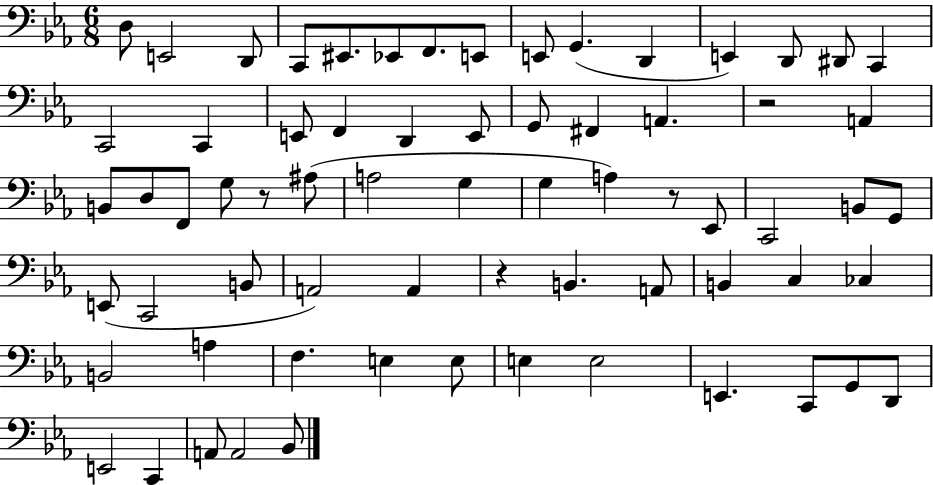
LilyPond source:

{
  \clef bass
  \numericTimeSignature
  \time 6/8
  \key ees \major
  d8 e,2 d,8 | c,8 eis,8. ees,8 f,8. e,8 | e,8 g,4.( d,4 | e,4) d,8 dis,8 c,4 | \break c,2 c,4 | e,8 f,4 d,4 e,8 | g,8 fis,4 a,4. | r2 a,4 | \break b,8 d8 f,8 g8 r8 ais8( | a2 g4 | g4 a4) r8 ees,8 | c,2 b,8 g,8 | \break e,8( c,2 b,8 | a,2) a,4 | r4 b,4. a,8 | b,4 c4 ces4 | \break b,2 a4 | f4. e4 e8 | e4 e2 | e,4. c,8 g,8 d,8 | \break e,2 c,4 | a,8 a,2 bes,8 | \bar "|."
}